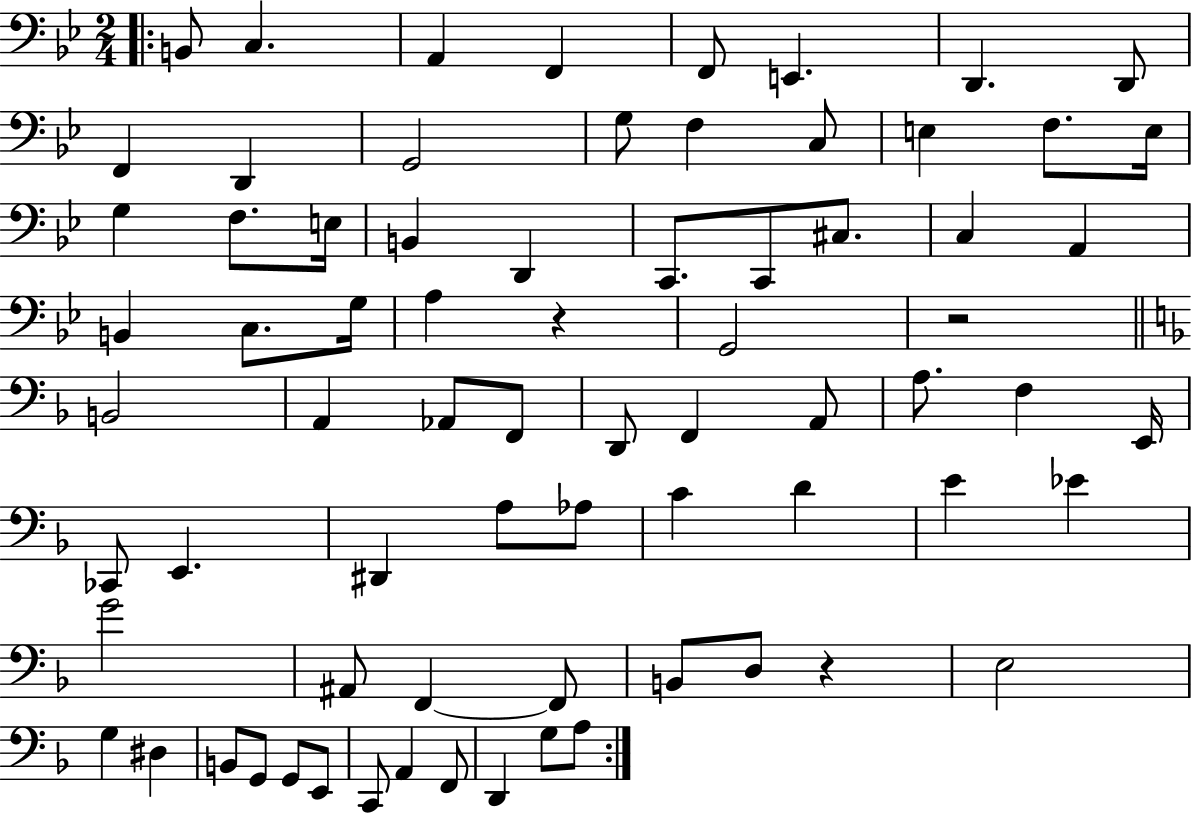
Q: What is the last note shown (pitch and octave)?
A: A3